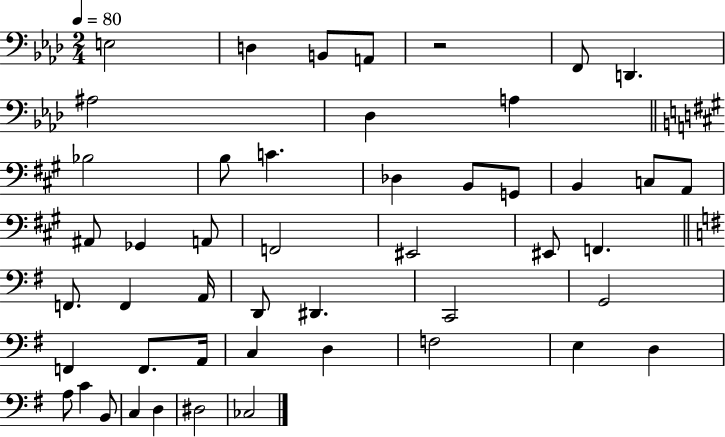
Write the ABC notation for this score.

X:1
T:
M:2/4
L:1/8
Q:1/4=80
K:Ab clef=bass
=E,4 | =D,2 =B,, =A,, | z4 | F,, =D,,3 |
^A,4 | D,2 =A,2 ||
K:A clef=bass
_B,4 | B, =C3 | _D,2 B,, =G,, | B,,2 =C, A,, |
^A,, _G,,2 =A,, | =F,,4 | ^E,,4 | ^E,, =F,,3 ||
K:Em clef=bass
=F,,3/2 =F,,2 A,,/2 | D,, ^D,,3 | C,,4 | G,,4 |
=F,,2 =F,,3/2 A,,/2 | C,2 D,2 | =F,4 | E,2 D,2 |
A, C2 B,, | C,2 D,2 | ^D,4 | _C,4 |]